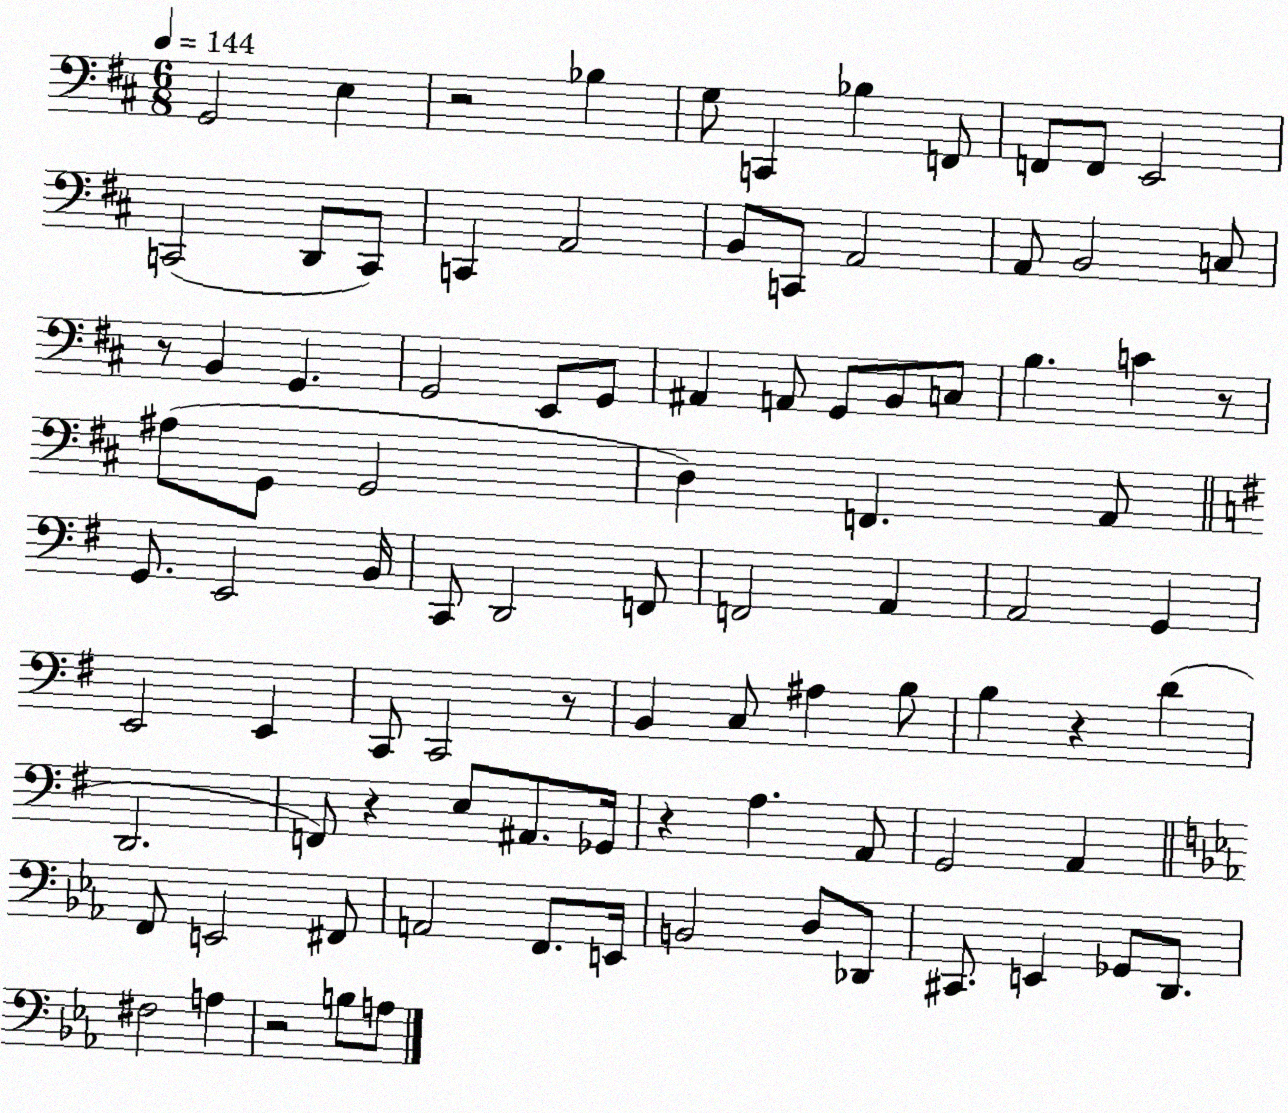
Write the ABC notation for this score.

X:1
T:
M:6/8
L:1/8
Q:1/4=144
K:D clef=bass
G,,4 E,2 | z4 _B,2 | G, =C,,2 _B,2 =F,, | =F,, =F,, E,,4 |
(=C,,4 D,, =C,,) | =C,,2 A,,4 | B,, =C,, A,,4 | A,, B,,4 =C, |
z B,,2 G,,3 | G,,4 E,, G,, | ^A,,2 =A,, G,, B,, =C, | B,3 =C2 z |
(^A, G,, G,,4 | D,2) =F,,3 A,, ||
K:G clef=bass
G,,3/2 E,,4 B,,/2 | C,, D,,4 =F,, | =F,,4 A,,2 | A,,4 G,,2 |
E,,4 E,,2 | C,, C,,4 z | B,,2 C, ^A,2 B, | B,2 z2 (D2 |
D,,6 | =F,,) z2 E, ^A,,3/2 _G,,/2 | z2 A,3 A,, | G,,4 A,,2 ||
K:Eb clef=bass
F,, =E,,4 ^F,, | =A,,4 F,,3/2 =E,,/2 | =B,,4 D, _D,, | ^C,,3/2 =E,,2 _G,, D,,3/2 |
^F,4 =A,2 | z4 =B, =A, |]